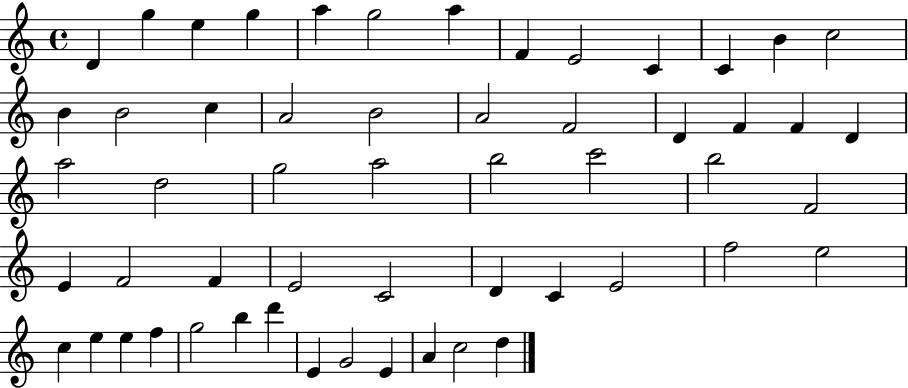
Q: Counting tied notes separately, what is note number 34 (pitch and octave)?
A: F4